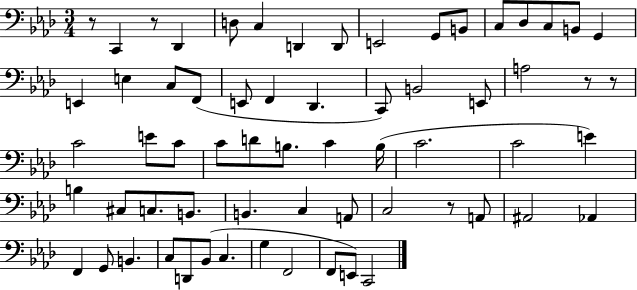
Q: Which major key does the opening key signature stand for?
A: Ab major